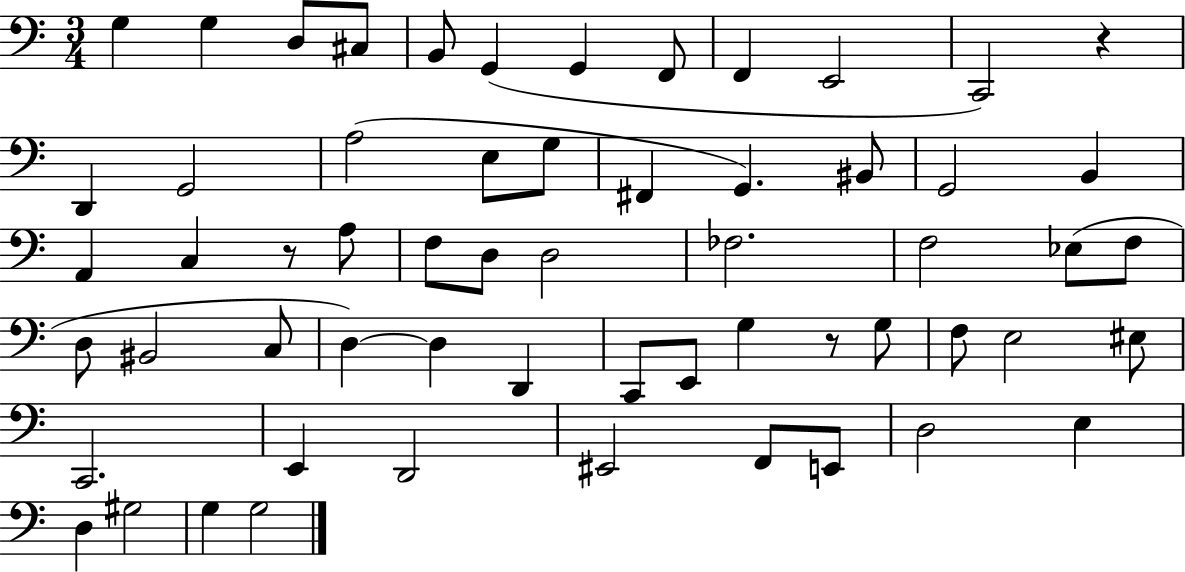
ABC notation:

X:1
T:
M:3/4
L:1/8
K:C clef=bass
G,2 G,2 D, ^C, | B,, (G,,2 G,,2 F,, | F,,2 E,,4 | C,,4) z2 |
D,,2 G,,4 | (A,4 E, G, | ^F,,2 G,,3) ^B,, | G,,4 B,,2 |
A,,2 C,2 z A, | F, D, D,4 | _F,6 | F,4 (_E, F, |
D, ^B,,4 C, | D,2-) D,2 D,,2 | C,, E,, G,2 z G, | F, E,4 ^E, |
C,,6 | E,,2 D,,4 | ^E,,4 F,, =E,, | D,4 E,2 |
D,2 ^G,4 | G,2 G,4 |]